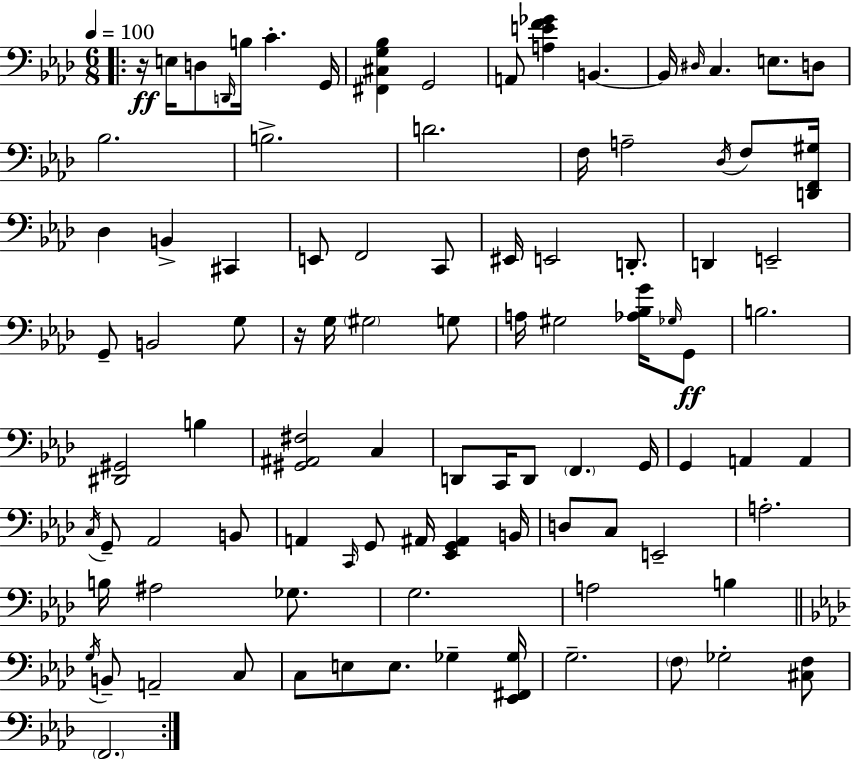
{
  \clef bass
  \numericTimeSignature
  \time 6/8
  \key f \minor
  \tempo 4 = 100
  \repeat volta 2 { \bar ".|:" r16\ff e16 d8 \grace { d,16 } b16 c'4.-. g,16 | <fis, cis g bes>4 g,2 | a,8 <a e' f' ges'>4 b,4.~ | b,16 \grace { dis16 } c4. e8. d8 | \break bes2. | b2.-> | d'2. | f16 a2-- \acciaccatura { des16 } f8 <d, f, gis>16 | \break des4 b,4-> cis,4 | e,8 f,2 c,8 | eis,16 e,2 d,8.-. | d,4 e,2-- | \break g,8-- b,2 g8 | r16 g16 \parenthesize gis2 g8 | a16 gis2 <aes bes g'>16 \grace { ges16 } g,8\ff | b2. | \break <dis, gis,>2 b4 | <gis, ais, fis>2 c4 | d,8 c,16 d,8 \parenthesize f,4. g,16 | g,4 a,4 a,4 | \break \acciaccatura { c16 } g,8-- aes,2 b,8 | a,4 \grace { c,16 } g,8 ais,16 <ees, g, ais,>4 b,16 | d8 c8 e,2-- | a2.-. | \break b16 ais2 ges8. | g2. | a2 b4 | \bar "||" \break \key aes \major \acciaccatura { g16 } b,8-- a,2-- c8 | c8 e8 e8. ges4-- <ees, fis, ges>16 | g2.-- | \parenthesize f8 ges2-. <cis f>8 | \break \parenthesize f,2. | }
}